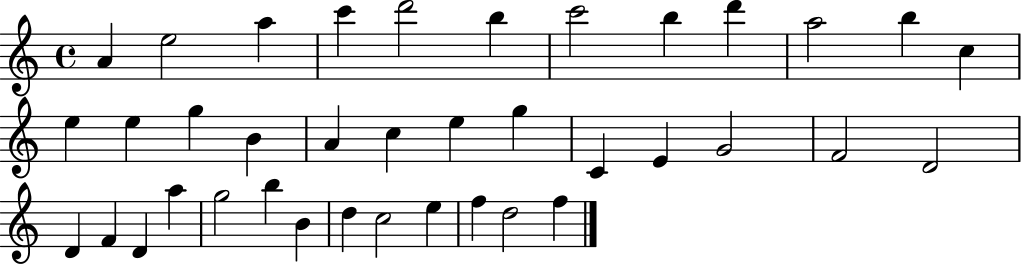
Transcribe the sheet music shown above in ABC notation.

X:1
T:
M:C
L:1/8
K:C
A2 e4 a2 | c'2 d'4 b2 | c'4 b2 d'2 | a4 b2 c2 |
e2 e2 g2 B2 | A2 c2 e2 g2 | C2 E2 G4 | F4 D4 |
D2 F2 D2 a2 | g4 b2 B2 | d2 c4 e2 | f2 d4 f2 |]